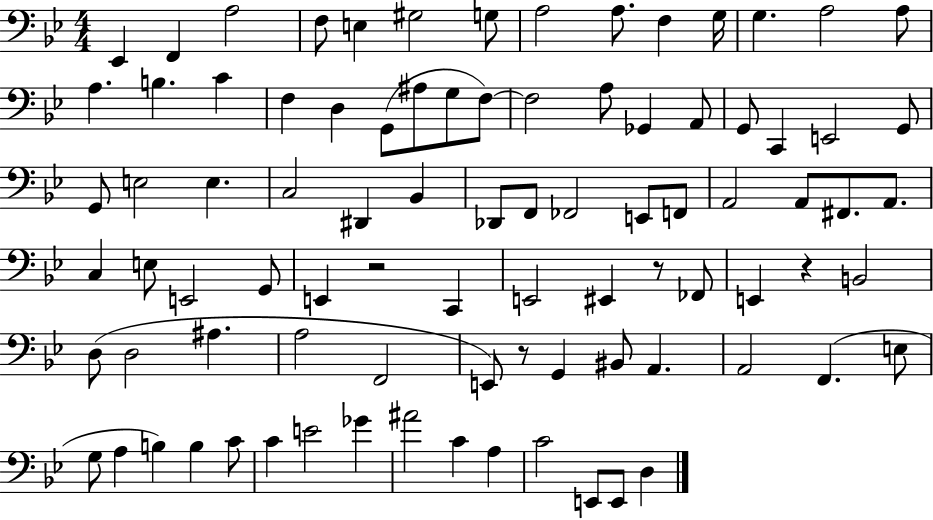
{
  \clef bass
  \numericTimeSignature
  \time 4/4
  \key bes \major
  ees,4 f,4 a2 | f8 e4 gis2 g8 | a2 a8. f4 g16 | g4. a2 a8 | \break a4. b4. c'4 | f4 d4 g,8( ais8 g8 f8~) | f2 a8 ges,4 a,8 | g,8 c,4 e,2 g,8 | \break g,8 e2 e4. | c2 dis,4 bes,4 | des,8 f,8 fes,2 e,8 f,8 | a,2 a,8 fis,8. a,8. | \break c4 e8 e,2 g,8 | e,4 r2 c,4 | e,2 eis,4 r8 fes,8 | e,4 r4 b,2 | \break d8( d2 ais4. | a2 f,2 | e,8) r8 g,4 bis,8 a,4. | a,2 f,4.( e8 | \break g8 a4 b4) b4 c'8 | c'4 e'2 ges'4 | ais'2 c'4 a4 | c'2 e,8 e,8 d4 | \break \bar "|."
}